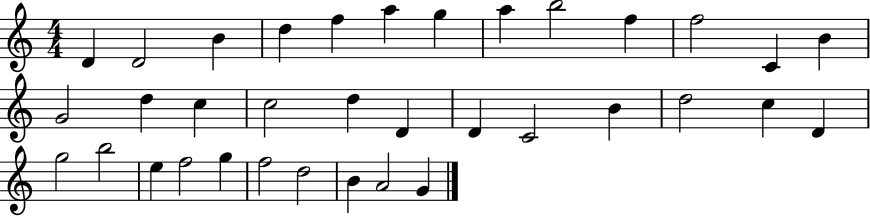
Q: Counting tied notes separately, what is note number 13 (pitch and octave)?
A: B4